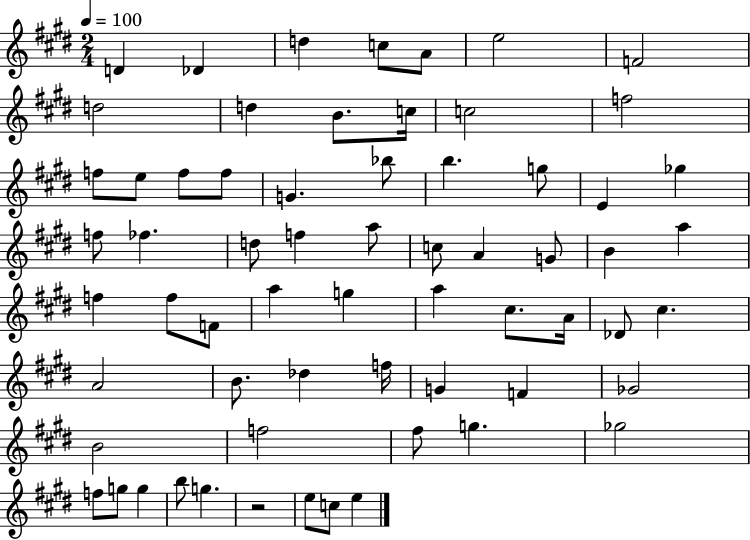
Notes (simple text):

D4/q Db4/q D5/q C5/e A4/e E5/h F4/h D5/h D5/q B4/e. C5/s C5/h F5/h F5/e E5/e F5/e F5/e G4/q. Bb5/e B5/q. G5/e E4/q Gb5/q F5/e Fb5/q. D5/e F5/q A5/e C5/e A4/q G4/e B4/q A5/q F5/q F5/e F4/e A5/q G5/q A5/q C#5/e. A4/s Db4/e C#5/q. A4/h B4/e. Db5/q F5/s G4/q F4/q Gb4/h B4/h F5/h F#5/e G5/q. Gb5/h F5/e G5/e G5/q B5/e G5/q. R/h E5/e C5/e E5/q